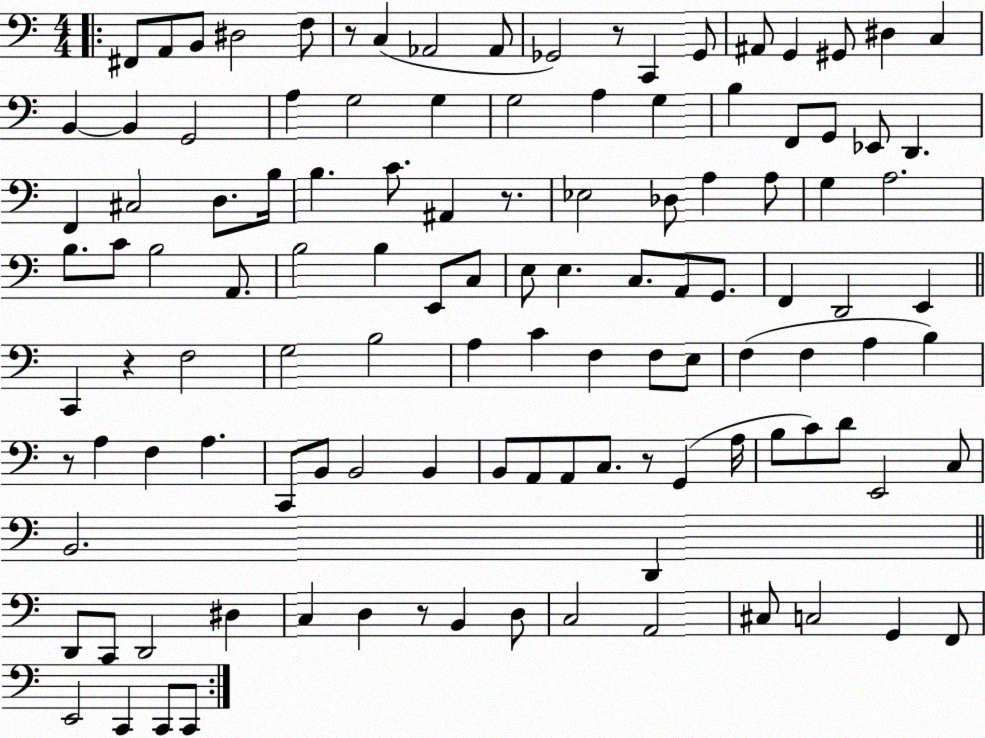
X:1
T:
M:4/4
L:1/8
K:C clef=bass
|: ^F,, A,, B,, ^D,4 =F, | z (C,2 _A,,4 _A,, | _G,,4) z C,,2 _G,, | ^A,, G,,2 ^G,, ^D,2 C,2 |
B,,2- B,,2 G,,4 | A,2 G,4 G,2 | G,4 A,2 G,2 | B,2 F,, G,, _E,, D,,3 |
F,,2 ^C,4 D,3/2 B,/2 | B,3 C3/2 ^A,,2 z3/2 | _E,4 _D, A,2 A, | G,2 A,6 |
B,3/2 C B,4 A,,3/2 | B,4 B,2 E,, C, | E, E,3 C,3/2 A,, G,,3/2 | F,,2 D,,4 E,,2 ||
K:C clef=bass
C,,2 z2 F,4 | G,4 B,4 | A,2 C2 F,2 F, E, | (F,2 F,2 A,2 B,2) |
z A,2 F,2 A,3 | C,, B,, B,,4 B,,2 | B,, A,, A,, C,3/2 z (G,,2 A,/2 | B, C) D E,,4 C, |
B,,6 D,,2 ||
K:C clef=bass
D,, C,, D,,4 ^D,2 | C,2 D,2 z B,,2 D, | C,4 A,,4 | ^C, =C,4 G,,2 F,, |
E,,4 C,,2 C,, C,, :|